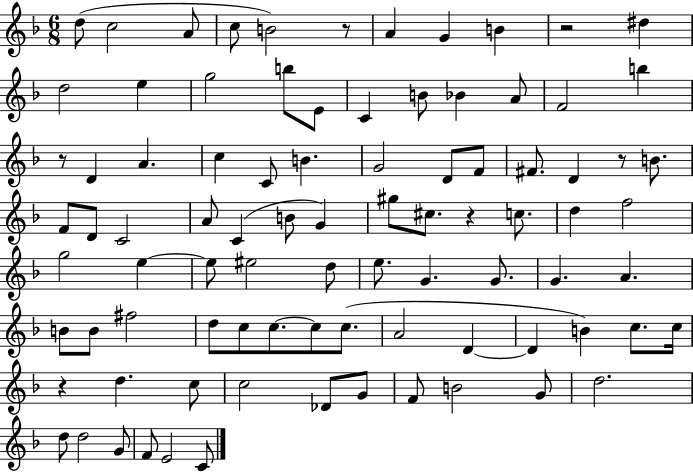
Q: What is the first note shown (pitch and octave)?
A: D5